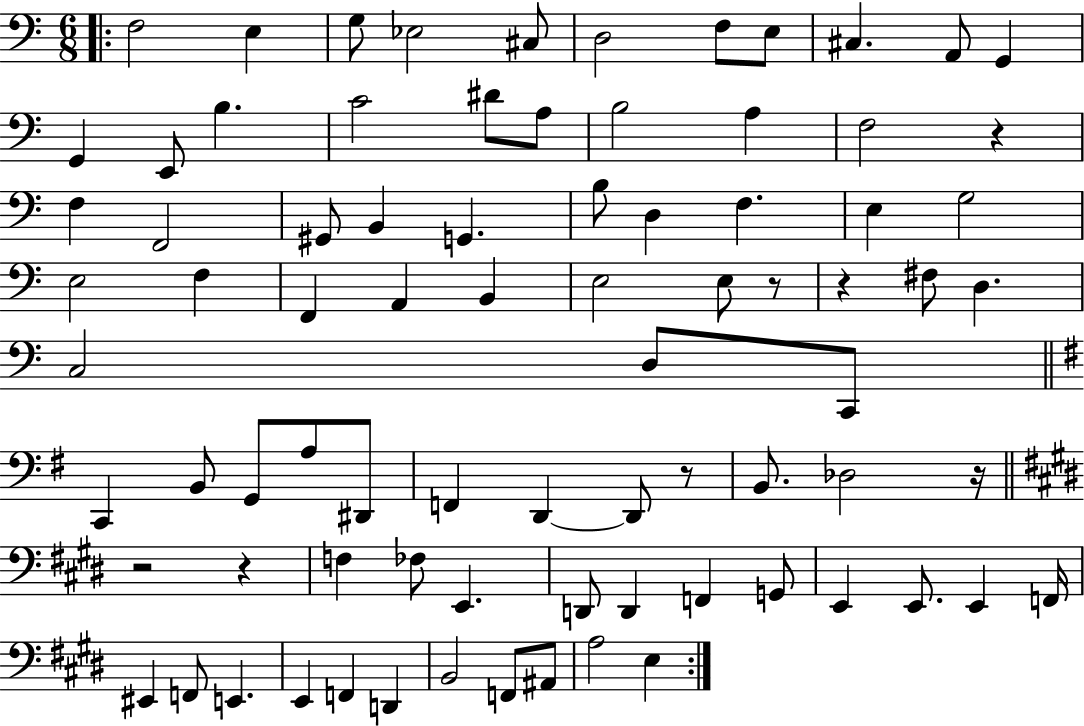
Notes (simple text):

F3/h E3/q G3/e Eb3/h C#3/e D3/h F3/e E3/e C#3/q. A2/e G2/q G2/q E2/e B3/q. C4/h D#4/e A3/e B3/h A3/q F3/h R/q F3/q F2/h G#2/e B2/q G2/q. B3/e D3/q F3/q. E3/q G3/h E3/h F3/q F2/q A2/q B2/q E3/h E3/e R/e R/q F#3/e D3/q. C3/h D3/e C2/e C2/q B2/e G2/e A3/e D#2/e F2/q D2/q D2/e R/e B2/e. Db3/h R/s R/h R/q F3/q Fb3/e E2/q. D2/e D2/q F2/q G2/e E2/q E2/e. E2/q F2/s E#2/q F2/e E2/q. E2/q F2/q D2/q B2/h F2/e A#2/e A3/h E3/q